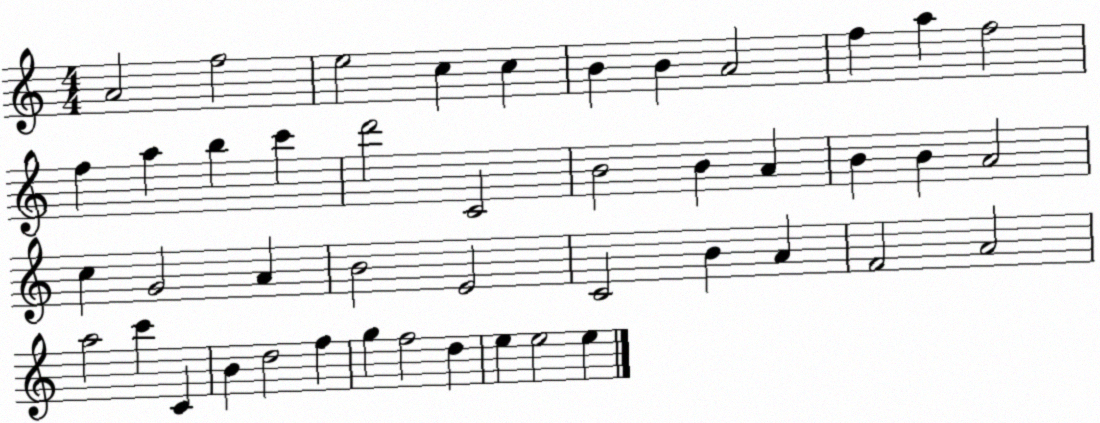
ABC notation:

X:1
T:
M:4/4
L:1/8
K:C
A4 f4 | e4 c2 c2 | B2 B2 A4 | f2 a2 f4 |
f2 a2 b2 c'2 | d'4 C4 | B4 B2 A2 | B2 B2 A4 |
c2 G4 A2 | B4 E4 | C4 B2 A2 | F4 A4 |
a4 c'2 C2 | B2 d4 f2 | g2 f4 d2 | e2 e4 e2 |]